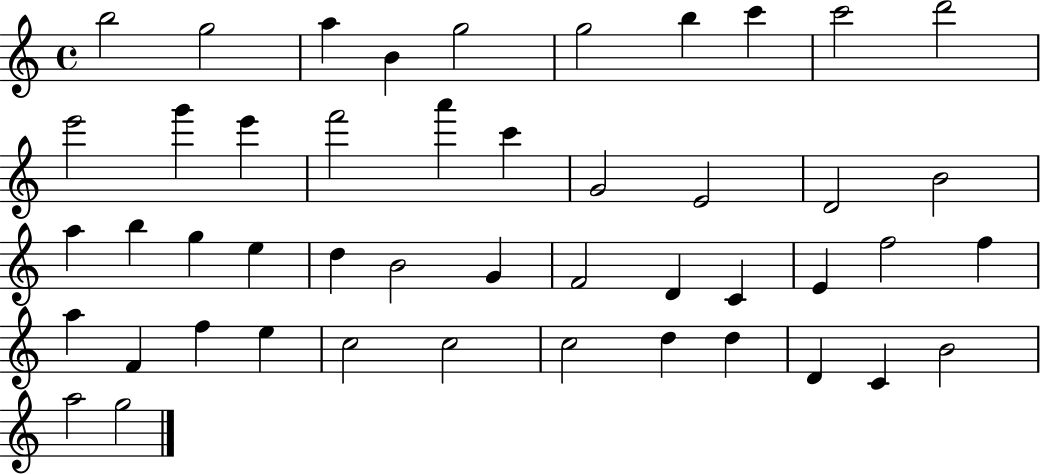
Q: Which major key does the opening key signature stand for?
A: C major